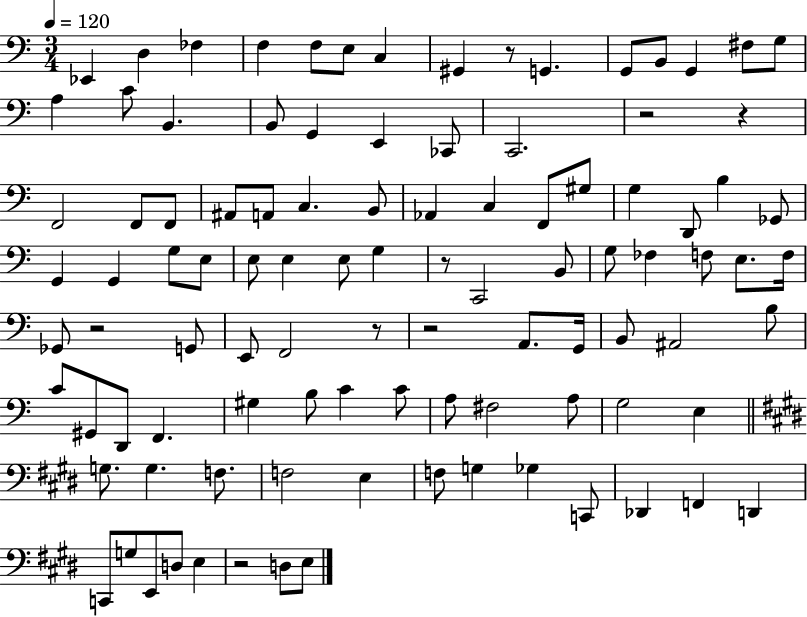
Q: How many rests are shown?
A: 8